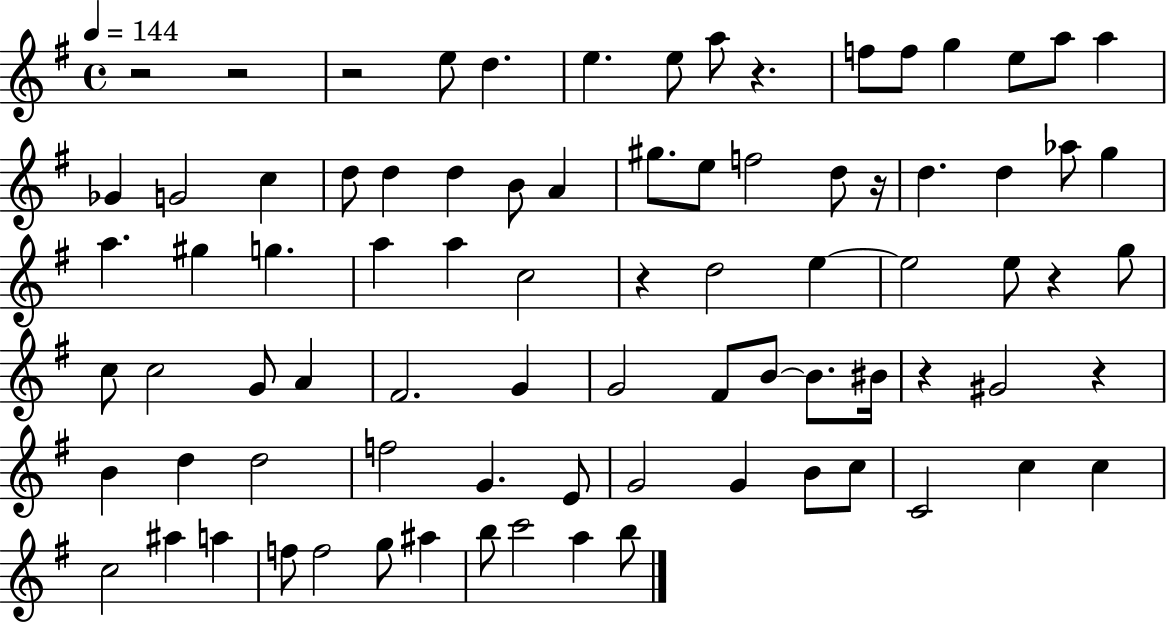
R/h R/h R/h E5/e D5/q. E5/q. E5/e A5/e R/q. F5/e F5/e G5/q E5/e A5/e A5/q Gb4/q G4/h C5/q D5/e D5/q D5/q B4/e A4/q G#5/e. E5/e F5/h D5/e R/s D5/q. D5/q Ab5/e G5/q A5/q. G#5/q G5/q. A5/q A5/q C5/h R/q D5/h E5/q E5/h E5/e R/q G5/e C5/e C5/h G4/e A4/q F#4/h. G4/q G4/h F#4/e B4/e B4/e. B#4/s R/q G#4/h R/q B4/q D5/q D5/h F5/h G4/q. E4/e G4/h G4/q B4/e C5/e C4/h C5/q C5/q C5/h A#5/q A5/q F5/e F5/h G5/e A#5/q B5/e C6/h A5/q B5/e